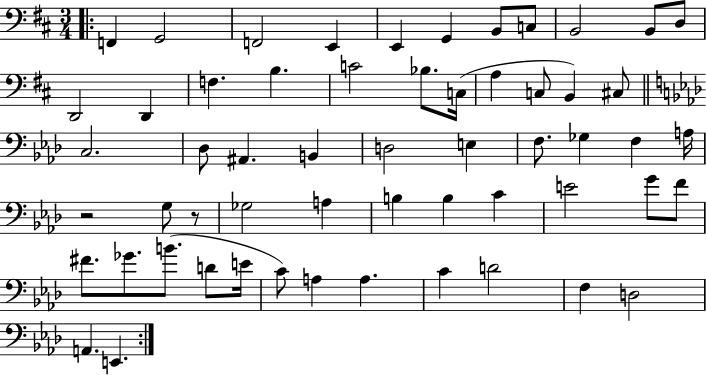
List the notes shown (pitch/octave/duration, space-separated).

F2/q G2/h F2/h E2/q E2/q G2/q B2/e C3/e B2/h B2/e D3/e D2/h D2/q F3/q. B3/q. C4/h Bb3/e. C3/s A3/q C3/e B2/q C#3/e C3/h. Db3/e A#2/q. B2/q D3/h E3/q F3/e. Gb3/q F3/q A3/s R/h G3/e R/e Gb3/h A3/q B3/q B3/q C4/q E4/h G4/e F4/e F#4/e. Gb4/e. B4/e. D4/e E4/s C4/e A3/q A3/q. C4/q D4/h F3/q D3/h A2/q. E2/q.